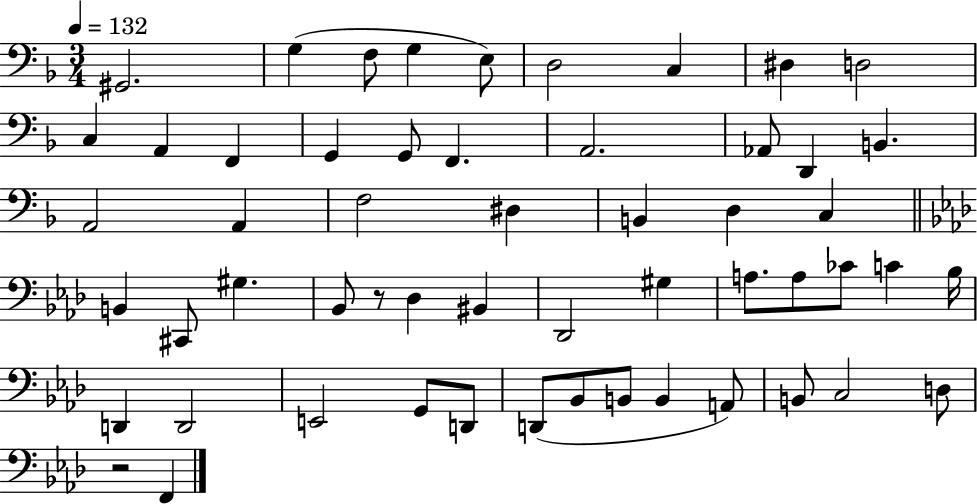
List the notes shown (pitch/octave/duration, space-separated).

G#2/h. G3/q F3/e G3/q E3/e D3/h C3/q D#3/q D3/h C3/q A2/q F2/q G2/q G2/e F2/q. A2/h. Ab2/e D2/q B2/q. A2/h A2/q F3/h D#3/q B2/q D3/q C3/q B2/q C#2/e G#3/q. Bb2/e R/e Db3/q B#2/q Db2/h G#3/q A3/e. A3/e Cb4/e C4/q Bb3/s D2/q D2/h E2/h G2/e D2/e D2/e Bb2/e B2/e B2/q A2/e B2/e C3/h D3/e R/h F2/q